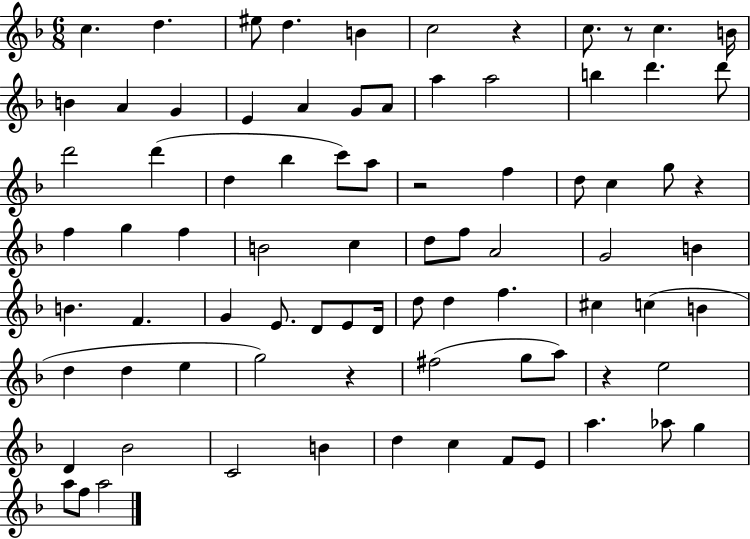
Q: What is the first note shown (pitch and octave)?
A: C5